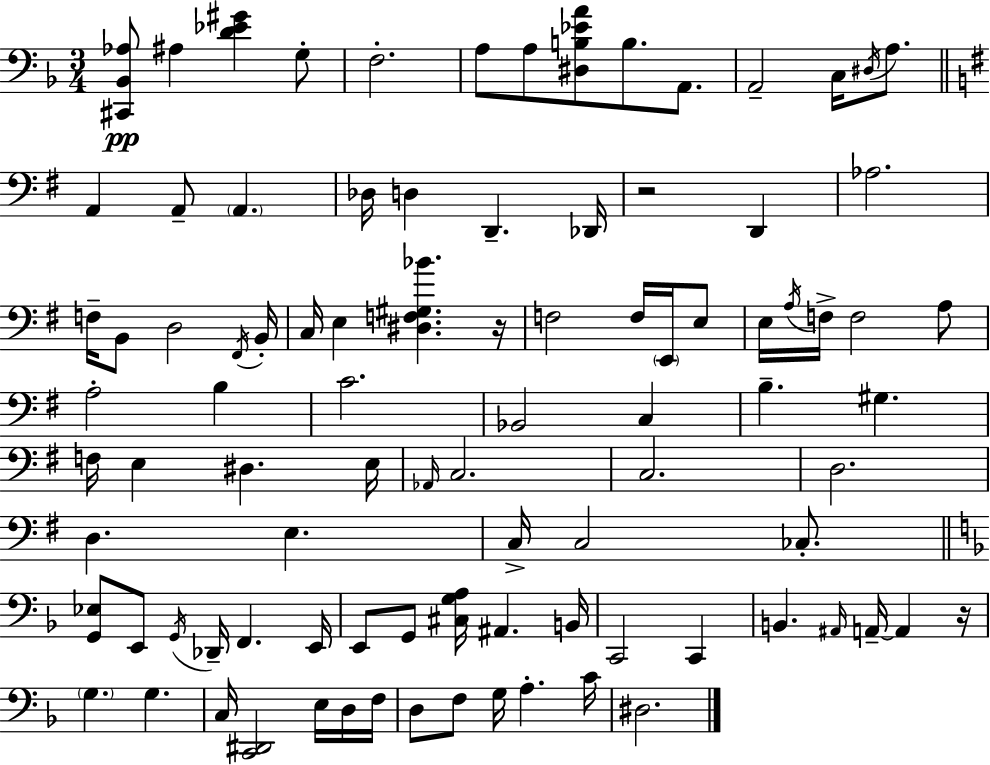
[C#2,Bb2,Ab3]/e A#3/q [D4,Eb4,G#4]/q G3/e F3/h. A3/e A3/e [D#3,B3,Eb4,A4]/e B3/e. A2/e. A2/h C3/s {D#3/s} A3/e. A2/q A2/e A2/q. Db3/s D3/q D2/q. Db2/s R/h D2/q Ab3/h. F3/s B2/e D3/h {F#2/s} B2/s C3/s E3/q [D#3,F3,G#3,Bb4]/q. R/s F3/h F3/s E2/s E3/e E3/s {A3/s} F3/s F3/h A3/e A3/h B3/q C4/h. Bb2/h C3/q B3/q. G#3/q. F3/s E3/q D#3/q. E3/s {Ab2/s} C3/h. C3/h. D3/h. D3/q. E3/q. C3/s C3/h Cb3/e. [G2,Eb3]/e E2/e {G2/s} Db2/s F2/q. E2/s E2/e G2/e [C#3,G3,A3]/s A#2/q. B2/s C2/h C2/q B2/q. {A#2/s} A2/s A2/q R/s G3/q. G3/q. C3/s [C2,D#2]/h E3/s D3/s F3/s D3/e F3/e G3/s A3/q. C4/s D#3/h.